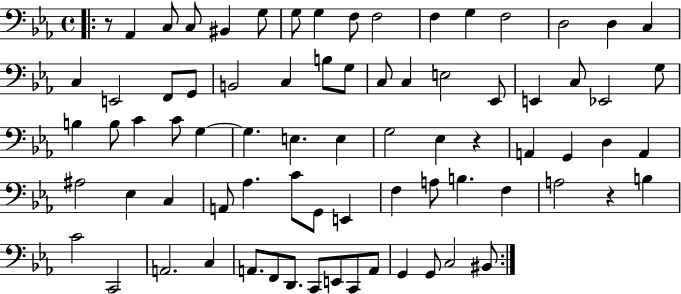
X:1
T:
M:C
L:1/8
K:Eb clef=bass
|: z A,,2 C, C, ^B,,2 G, | G, G,2 F, F,4 | F,2 G,2 F,4 | D,4 D,2 C,2 |
C,2 =E,,4 F,, G,, | =B,,4 C,2 =B, G, | C, C,2 =E,4 _E,, | =E,,2 C, _E,,4 G, |
=B,2 =B, C2 C G,2- | G,3 =E,3 =E,2 | G,4 E,2 z2 | =A,,2 G,,2 D,2 =A,,2 |
^A,4 E,2 C,2 | =A,, _A,3 C G,, =E,,2 | F,2 =A, =B,3 F,2 | =A,4 z2 =B,2 |
C4 C,,4 | =A,,6 C,2 | =A,,3/2 F,, D,,3/2 C,, =E,, C,, =A,, | G,,2 G,, C,4 ^B,, :|